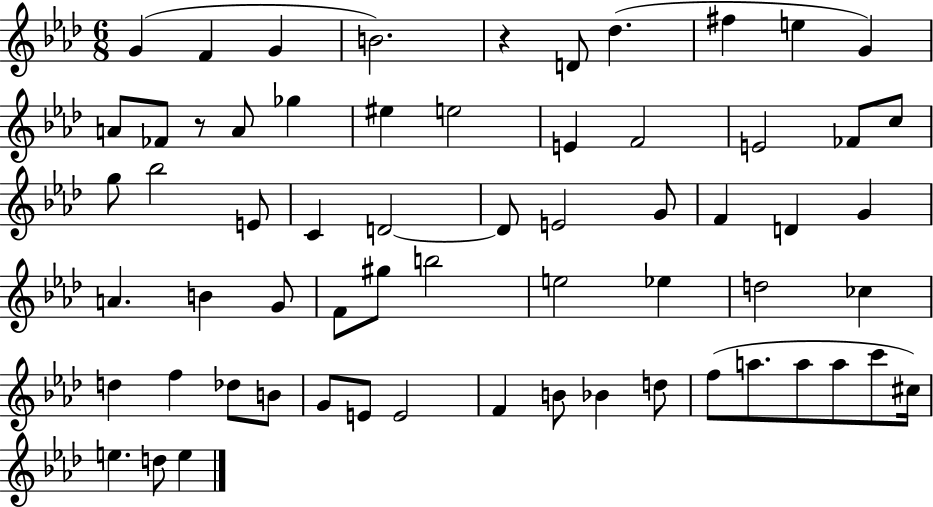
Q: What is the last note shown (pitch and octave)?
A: E5